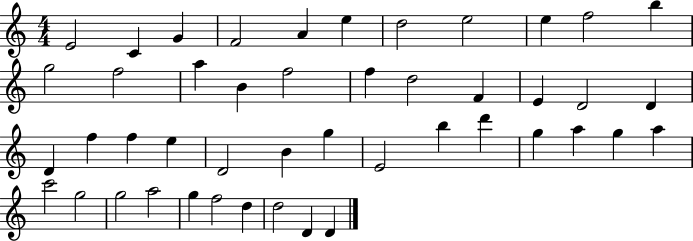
X:1
T:
M:4/4
L:1/8
K:C
E4 C2 G2 | F4 A2 e2 | d4 e4 | e2 f4 b2 |
g4 f4 | a2 B2 f4 | f2 d4 F2 | E2 D4 D2 |
D2 f2 f2 e2 | D4 B2 g2 | E4 b2 d'2 | g2 a2 g2 a2 |
c'4 g4 | g4 a4 | g2 f4 d2 | d4 D2 D2 |]